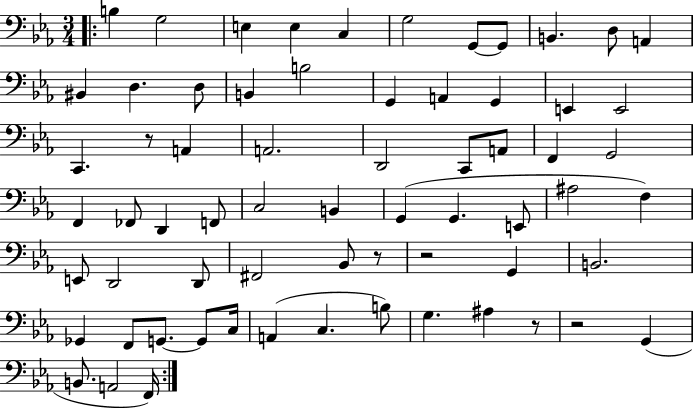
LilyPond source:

{
  \clef bass
  \numericTimeSignature
  \time 3/4
  \key ees \major
  \repeat volta 2 { \bar ".|:" b4 g2 | e4 e4 c4 | g2 g,8~ g,8 | b,4. d8 a,4 | \break bis,4 d4. d8 | b,4 b2 | g,4 a,4 g,4 | e,4 e,2 | \break c,4. r8 a,4 | a,2. | d,2 c,8 a,8 | f,4 g,2 | \break f,4 fes,8 d,4 f,8 | c2 b,4 | g,4( g,4. e,8 | ais2 f4) | \break e,8 d,2 d,8 | fis,2 bes,8 r8 | r2 g,4 | b,2. | \break ges,4 f,8 g,8.~ g,8 c16 | a,4( c4. b8) | g4. ais4 r8 | r2 g,4( | \break b,8. a,2 f,16) | }
}